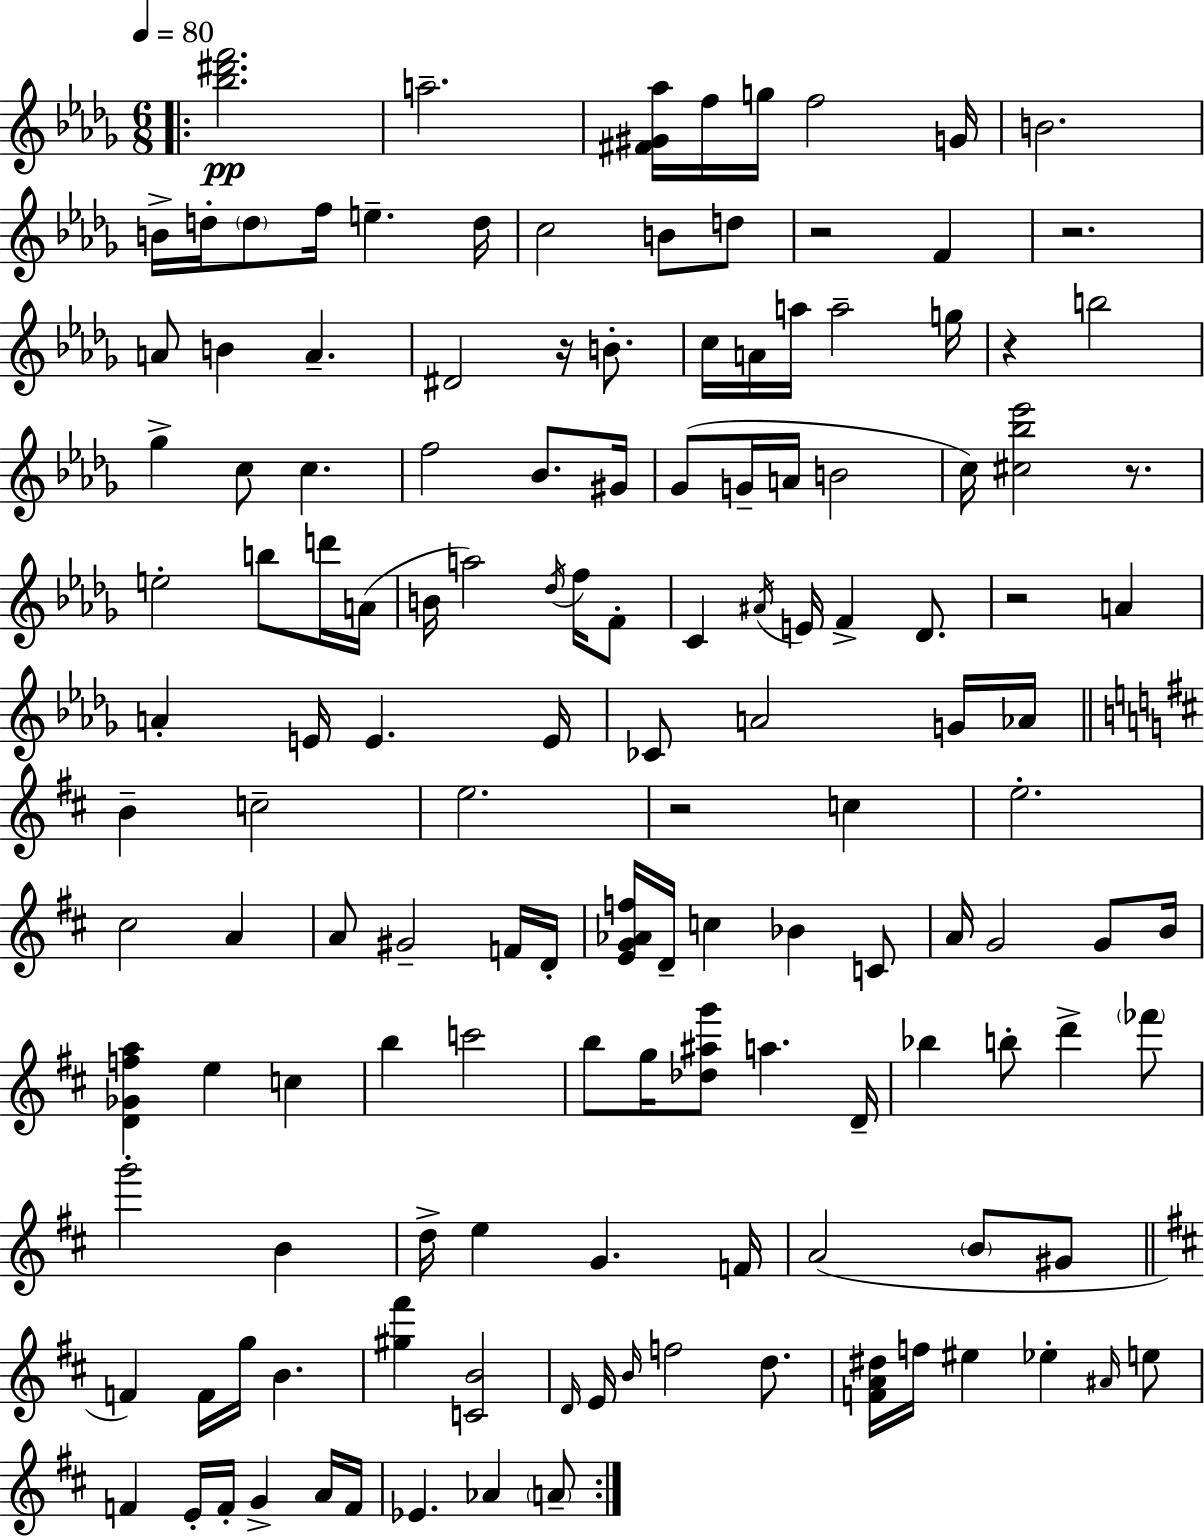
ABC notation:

X:1
T:
M:6/8
L:1/8
Q:1/4=80
K:Bbm
|: !pp![b^d'f']6 | !tenuto!=a6 | [^F^Ga]/2 =f/2 =g/2 =f4 =G/2 | =B6 |
!accent!=B/2 .=d/2 =d f/2 !tenuto!=e3 =d/2 | c4 =B =d | z4 F2 | z6 |
=A =B2 !tenuto!=A3 | ^D4 z/2 .=B3/2 | c/2 =A/2 =a/2 !tenuto!=a4 =g/2 | z2 =b4 |
!accent!g2 c c3 | f4 B3/2 ^G/2 | (G !tenuto!=G/2 =A/2 =B4 | c/2) [^cbe']4 z3/2 |
.=e4 =b =d'/2 (=A/2 | =B/2 =a4) {/d/2} f/2 .F | C2 {/^A/2} =E/2 !accent!F2 D3/2 | z4 =A2 |
.=A2 =E/2 =E3 =E/2 | _C =A4 =G/2 _A/2 ||
K:D
!tenuto!B2 !tenuto!=c4 | e6 | z4 =c2 | .e6 |
c4 A2 | A !tenuto!^G4 =F/2 .D/2 | [EG_A=f]/2 !tenuto!D/2 =c2 _B2 =C | A/2 G4 G B/2 |
[D_G=fa]2 e2 =c2 | b2 =c'4 | b g/2 [_d^ag'] =a3 !tenuto!=D/2 | _b2 .=b !accent!d'2 _f' |
.g'4 B2 | !accent!d/2 e2 G3 =F/2 | (A4 B ^G ||
K:D
=F2) =F/2 g/2 B3 | [^gf']2 [=CB]4 | {D/2} E/2 {B/2} =f4 d3/2 | [=FA^d]/2 =f/2 ^e2 ._e2 {^A/2} =e |
=F2 .E/2 .=F/2 !accent!G2 A/2 =F/2 | _E3 _A2 !tenuto!=A :|